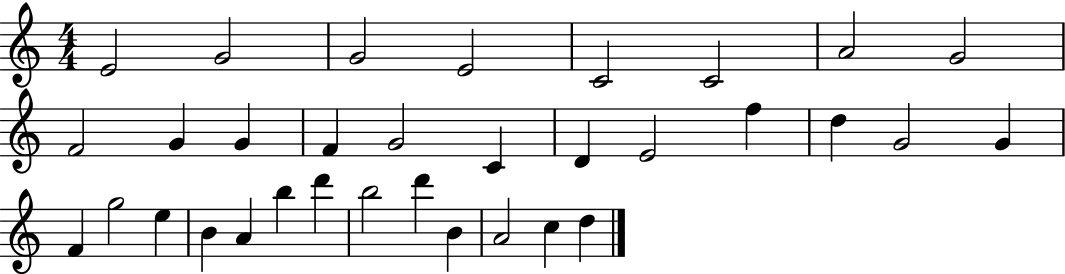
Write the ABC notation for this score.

X:1
T:
M:4/4
L:1/8
K:C
E4 G4 | G4 E4 | C4 C4 | A4 G4 |
F4 G2 G2 | F2 G4 C2 | D2 E4 f2 | d2 G4 G2 |
F2 g4 e2 | B2 A2 b2 d'2 | b4 d'2 B2 | A4 c2 d2 |]